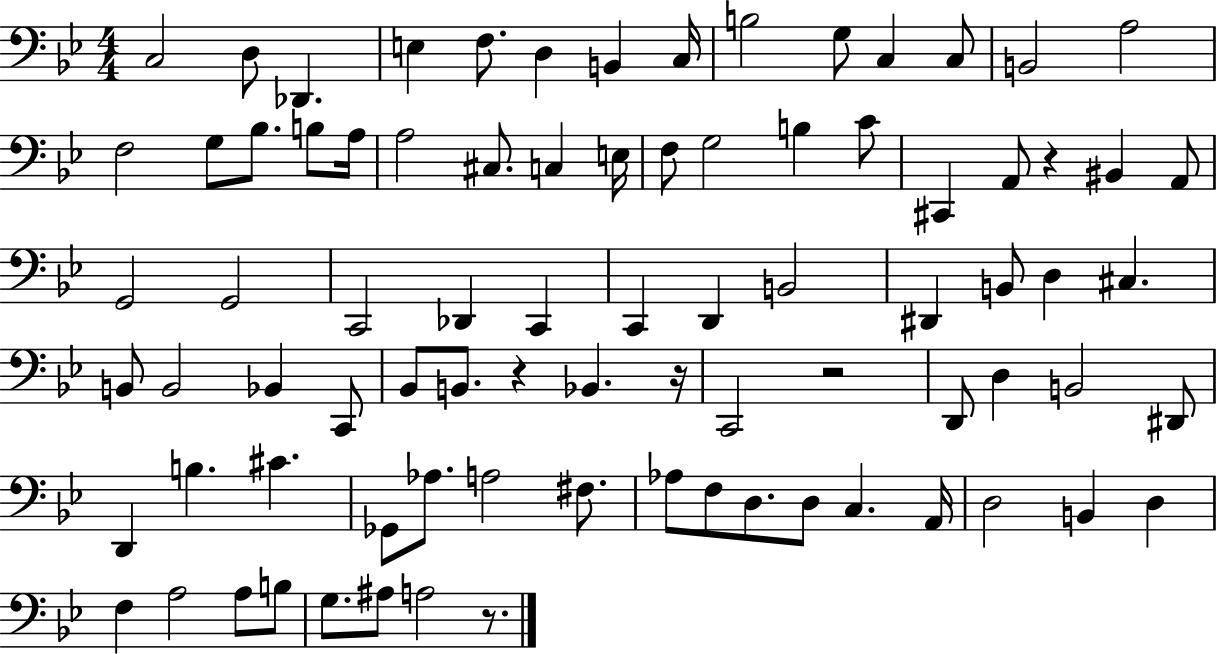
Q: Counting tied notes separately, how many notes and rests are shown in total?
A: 83